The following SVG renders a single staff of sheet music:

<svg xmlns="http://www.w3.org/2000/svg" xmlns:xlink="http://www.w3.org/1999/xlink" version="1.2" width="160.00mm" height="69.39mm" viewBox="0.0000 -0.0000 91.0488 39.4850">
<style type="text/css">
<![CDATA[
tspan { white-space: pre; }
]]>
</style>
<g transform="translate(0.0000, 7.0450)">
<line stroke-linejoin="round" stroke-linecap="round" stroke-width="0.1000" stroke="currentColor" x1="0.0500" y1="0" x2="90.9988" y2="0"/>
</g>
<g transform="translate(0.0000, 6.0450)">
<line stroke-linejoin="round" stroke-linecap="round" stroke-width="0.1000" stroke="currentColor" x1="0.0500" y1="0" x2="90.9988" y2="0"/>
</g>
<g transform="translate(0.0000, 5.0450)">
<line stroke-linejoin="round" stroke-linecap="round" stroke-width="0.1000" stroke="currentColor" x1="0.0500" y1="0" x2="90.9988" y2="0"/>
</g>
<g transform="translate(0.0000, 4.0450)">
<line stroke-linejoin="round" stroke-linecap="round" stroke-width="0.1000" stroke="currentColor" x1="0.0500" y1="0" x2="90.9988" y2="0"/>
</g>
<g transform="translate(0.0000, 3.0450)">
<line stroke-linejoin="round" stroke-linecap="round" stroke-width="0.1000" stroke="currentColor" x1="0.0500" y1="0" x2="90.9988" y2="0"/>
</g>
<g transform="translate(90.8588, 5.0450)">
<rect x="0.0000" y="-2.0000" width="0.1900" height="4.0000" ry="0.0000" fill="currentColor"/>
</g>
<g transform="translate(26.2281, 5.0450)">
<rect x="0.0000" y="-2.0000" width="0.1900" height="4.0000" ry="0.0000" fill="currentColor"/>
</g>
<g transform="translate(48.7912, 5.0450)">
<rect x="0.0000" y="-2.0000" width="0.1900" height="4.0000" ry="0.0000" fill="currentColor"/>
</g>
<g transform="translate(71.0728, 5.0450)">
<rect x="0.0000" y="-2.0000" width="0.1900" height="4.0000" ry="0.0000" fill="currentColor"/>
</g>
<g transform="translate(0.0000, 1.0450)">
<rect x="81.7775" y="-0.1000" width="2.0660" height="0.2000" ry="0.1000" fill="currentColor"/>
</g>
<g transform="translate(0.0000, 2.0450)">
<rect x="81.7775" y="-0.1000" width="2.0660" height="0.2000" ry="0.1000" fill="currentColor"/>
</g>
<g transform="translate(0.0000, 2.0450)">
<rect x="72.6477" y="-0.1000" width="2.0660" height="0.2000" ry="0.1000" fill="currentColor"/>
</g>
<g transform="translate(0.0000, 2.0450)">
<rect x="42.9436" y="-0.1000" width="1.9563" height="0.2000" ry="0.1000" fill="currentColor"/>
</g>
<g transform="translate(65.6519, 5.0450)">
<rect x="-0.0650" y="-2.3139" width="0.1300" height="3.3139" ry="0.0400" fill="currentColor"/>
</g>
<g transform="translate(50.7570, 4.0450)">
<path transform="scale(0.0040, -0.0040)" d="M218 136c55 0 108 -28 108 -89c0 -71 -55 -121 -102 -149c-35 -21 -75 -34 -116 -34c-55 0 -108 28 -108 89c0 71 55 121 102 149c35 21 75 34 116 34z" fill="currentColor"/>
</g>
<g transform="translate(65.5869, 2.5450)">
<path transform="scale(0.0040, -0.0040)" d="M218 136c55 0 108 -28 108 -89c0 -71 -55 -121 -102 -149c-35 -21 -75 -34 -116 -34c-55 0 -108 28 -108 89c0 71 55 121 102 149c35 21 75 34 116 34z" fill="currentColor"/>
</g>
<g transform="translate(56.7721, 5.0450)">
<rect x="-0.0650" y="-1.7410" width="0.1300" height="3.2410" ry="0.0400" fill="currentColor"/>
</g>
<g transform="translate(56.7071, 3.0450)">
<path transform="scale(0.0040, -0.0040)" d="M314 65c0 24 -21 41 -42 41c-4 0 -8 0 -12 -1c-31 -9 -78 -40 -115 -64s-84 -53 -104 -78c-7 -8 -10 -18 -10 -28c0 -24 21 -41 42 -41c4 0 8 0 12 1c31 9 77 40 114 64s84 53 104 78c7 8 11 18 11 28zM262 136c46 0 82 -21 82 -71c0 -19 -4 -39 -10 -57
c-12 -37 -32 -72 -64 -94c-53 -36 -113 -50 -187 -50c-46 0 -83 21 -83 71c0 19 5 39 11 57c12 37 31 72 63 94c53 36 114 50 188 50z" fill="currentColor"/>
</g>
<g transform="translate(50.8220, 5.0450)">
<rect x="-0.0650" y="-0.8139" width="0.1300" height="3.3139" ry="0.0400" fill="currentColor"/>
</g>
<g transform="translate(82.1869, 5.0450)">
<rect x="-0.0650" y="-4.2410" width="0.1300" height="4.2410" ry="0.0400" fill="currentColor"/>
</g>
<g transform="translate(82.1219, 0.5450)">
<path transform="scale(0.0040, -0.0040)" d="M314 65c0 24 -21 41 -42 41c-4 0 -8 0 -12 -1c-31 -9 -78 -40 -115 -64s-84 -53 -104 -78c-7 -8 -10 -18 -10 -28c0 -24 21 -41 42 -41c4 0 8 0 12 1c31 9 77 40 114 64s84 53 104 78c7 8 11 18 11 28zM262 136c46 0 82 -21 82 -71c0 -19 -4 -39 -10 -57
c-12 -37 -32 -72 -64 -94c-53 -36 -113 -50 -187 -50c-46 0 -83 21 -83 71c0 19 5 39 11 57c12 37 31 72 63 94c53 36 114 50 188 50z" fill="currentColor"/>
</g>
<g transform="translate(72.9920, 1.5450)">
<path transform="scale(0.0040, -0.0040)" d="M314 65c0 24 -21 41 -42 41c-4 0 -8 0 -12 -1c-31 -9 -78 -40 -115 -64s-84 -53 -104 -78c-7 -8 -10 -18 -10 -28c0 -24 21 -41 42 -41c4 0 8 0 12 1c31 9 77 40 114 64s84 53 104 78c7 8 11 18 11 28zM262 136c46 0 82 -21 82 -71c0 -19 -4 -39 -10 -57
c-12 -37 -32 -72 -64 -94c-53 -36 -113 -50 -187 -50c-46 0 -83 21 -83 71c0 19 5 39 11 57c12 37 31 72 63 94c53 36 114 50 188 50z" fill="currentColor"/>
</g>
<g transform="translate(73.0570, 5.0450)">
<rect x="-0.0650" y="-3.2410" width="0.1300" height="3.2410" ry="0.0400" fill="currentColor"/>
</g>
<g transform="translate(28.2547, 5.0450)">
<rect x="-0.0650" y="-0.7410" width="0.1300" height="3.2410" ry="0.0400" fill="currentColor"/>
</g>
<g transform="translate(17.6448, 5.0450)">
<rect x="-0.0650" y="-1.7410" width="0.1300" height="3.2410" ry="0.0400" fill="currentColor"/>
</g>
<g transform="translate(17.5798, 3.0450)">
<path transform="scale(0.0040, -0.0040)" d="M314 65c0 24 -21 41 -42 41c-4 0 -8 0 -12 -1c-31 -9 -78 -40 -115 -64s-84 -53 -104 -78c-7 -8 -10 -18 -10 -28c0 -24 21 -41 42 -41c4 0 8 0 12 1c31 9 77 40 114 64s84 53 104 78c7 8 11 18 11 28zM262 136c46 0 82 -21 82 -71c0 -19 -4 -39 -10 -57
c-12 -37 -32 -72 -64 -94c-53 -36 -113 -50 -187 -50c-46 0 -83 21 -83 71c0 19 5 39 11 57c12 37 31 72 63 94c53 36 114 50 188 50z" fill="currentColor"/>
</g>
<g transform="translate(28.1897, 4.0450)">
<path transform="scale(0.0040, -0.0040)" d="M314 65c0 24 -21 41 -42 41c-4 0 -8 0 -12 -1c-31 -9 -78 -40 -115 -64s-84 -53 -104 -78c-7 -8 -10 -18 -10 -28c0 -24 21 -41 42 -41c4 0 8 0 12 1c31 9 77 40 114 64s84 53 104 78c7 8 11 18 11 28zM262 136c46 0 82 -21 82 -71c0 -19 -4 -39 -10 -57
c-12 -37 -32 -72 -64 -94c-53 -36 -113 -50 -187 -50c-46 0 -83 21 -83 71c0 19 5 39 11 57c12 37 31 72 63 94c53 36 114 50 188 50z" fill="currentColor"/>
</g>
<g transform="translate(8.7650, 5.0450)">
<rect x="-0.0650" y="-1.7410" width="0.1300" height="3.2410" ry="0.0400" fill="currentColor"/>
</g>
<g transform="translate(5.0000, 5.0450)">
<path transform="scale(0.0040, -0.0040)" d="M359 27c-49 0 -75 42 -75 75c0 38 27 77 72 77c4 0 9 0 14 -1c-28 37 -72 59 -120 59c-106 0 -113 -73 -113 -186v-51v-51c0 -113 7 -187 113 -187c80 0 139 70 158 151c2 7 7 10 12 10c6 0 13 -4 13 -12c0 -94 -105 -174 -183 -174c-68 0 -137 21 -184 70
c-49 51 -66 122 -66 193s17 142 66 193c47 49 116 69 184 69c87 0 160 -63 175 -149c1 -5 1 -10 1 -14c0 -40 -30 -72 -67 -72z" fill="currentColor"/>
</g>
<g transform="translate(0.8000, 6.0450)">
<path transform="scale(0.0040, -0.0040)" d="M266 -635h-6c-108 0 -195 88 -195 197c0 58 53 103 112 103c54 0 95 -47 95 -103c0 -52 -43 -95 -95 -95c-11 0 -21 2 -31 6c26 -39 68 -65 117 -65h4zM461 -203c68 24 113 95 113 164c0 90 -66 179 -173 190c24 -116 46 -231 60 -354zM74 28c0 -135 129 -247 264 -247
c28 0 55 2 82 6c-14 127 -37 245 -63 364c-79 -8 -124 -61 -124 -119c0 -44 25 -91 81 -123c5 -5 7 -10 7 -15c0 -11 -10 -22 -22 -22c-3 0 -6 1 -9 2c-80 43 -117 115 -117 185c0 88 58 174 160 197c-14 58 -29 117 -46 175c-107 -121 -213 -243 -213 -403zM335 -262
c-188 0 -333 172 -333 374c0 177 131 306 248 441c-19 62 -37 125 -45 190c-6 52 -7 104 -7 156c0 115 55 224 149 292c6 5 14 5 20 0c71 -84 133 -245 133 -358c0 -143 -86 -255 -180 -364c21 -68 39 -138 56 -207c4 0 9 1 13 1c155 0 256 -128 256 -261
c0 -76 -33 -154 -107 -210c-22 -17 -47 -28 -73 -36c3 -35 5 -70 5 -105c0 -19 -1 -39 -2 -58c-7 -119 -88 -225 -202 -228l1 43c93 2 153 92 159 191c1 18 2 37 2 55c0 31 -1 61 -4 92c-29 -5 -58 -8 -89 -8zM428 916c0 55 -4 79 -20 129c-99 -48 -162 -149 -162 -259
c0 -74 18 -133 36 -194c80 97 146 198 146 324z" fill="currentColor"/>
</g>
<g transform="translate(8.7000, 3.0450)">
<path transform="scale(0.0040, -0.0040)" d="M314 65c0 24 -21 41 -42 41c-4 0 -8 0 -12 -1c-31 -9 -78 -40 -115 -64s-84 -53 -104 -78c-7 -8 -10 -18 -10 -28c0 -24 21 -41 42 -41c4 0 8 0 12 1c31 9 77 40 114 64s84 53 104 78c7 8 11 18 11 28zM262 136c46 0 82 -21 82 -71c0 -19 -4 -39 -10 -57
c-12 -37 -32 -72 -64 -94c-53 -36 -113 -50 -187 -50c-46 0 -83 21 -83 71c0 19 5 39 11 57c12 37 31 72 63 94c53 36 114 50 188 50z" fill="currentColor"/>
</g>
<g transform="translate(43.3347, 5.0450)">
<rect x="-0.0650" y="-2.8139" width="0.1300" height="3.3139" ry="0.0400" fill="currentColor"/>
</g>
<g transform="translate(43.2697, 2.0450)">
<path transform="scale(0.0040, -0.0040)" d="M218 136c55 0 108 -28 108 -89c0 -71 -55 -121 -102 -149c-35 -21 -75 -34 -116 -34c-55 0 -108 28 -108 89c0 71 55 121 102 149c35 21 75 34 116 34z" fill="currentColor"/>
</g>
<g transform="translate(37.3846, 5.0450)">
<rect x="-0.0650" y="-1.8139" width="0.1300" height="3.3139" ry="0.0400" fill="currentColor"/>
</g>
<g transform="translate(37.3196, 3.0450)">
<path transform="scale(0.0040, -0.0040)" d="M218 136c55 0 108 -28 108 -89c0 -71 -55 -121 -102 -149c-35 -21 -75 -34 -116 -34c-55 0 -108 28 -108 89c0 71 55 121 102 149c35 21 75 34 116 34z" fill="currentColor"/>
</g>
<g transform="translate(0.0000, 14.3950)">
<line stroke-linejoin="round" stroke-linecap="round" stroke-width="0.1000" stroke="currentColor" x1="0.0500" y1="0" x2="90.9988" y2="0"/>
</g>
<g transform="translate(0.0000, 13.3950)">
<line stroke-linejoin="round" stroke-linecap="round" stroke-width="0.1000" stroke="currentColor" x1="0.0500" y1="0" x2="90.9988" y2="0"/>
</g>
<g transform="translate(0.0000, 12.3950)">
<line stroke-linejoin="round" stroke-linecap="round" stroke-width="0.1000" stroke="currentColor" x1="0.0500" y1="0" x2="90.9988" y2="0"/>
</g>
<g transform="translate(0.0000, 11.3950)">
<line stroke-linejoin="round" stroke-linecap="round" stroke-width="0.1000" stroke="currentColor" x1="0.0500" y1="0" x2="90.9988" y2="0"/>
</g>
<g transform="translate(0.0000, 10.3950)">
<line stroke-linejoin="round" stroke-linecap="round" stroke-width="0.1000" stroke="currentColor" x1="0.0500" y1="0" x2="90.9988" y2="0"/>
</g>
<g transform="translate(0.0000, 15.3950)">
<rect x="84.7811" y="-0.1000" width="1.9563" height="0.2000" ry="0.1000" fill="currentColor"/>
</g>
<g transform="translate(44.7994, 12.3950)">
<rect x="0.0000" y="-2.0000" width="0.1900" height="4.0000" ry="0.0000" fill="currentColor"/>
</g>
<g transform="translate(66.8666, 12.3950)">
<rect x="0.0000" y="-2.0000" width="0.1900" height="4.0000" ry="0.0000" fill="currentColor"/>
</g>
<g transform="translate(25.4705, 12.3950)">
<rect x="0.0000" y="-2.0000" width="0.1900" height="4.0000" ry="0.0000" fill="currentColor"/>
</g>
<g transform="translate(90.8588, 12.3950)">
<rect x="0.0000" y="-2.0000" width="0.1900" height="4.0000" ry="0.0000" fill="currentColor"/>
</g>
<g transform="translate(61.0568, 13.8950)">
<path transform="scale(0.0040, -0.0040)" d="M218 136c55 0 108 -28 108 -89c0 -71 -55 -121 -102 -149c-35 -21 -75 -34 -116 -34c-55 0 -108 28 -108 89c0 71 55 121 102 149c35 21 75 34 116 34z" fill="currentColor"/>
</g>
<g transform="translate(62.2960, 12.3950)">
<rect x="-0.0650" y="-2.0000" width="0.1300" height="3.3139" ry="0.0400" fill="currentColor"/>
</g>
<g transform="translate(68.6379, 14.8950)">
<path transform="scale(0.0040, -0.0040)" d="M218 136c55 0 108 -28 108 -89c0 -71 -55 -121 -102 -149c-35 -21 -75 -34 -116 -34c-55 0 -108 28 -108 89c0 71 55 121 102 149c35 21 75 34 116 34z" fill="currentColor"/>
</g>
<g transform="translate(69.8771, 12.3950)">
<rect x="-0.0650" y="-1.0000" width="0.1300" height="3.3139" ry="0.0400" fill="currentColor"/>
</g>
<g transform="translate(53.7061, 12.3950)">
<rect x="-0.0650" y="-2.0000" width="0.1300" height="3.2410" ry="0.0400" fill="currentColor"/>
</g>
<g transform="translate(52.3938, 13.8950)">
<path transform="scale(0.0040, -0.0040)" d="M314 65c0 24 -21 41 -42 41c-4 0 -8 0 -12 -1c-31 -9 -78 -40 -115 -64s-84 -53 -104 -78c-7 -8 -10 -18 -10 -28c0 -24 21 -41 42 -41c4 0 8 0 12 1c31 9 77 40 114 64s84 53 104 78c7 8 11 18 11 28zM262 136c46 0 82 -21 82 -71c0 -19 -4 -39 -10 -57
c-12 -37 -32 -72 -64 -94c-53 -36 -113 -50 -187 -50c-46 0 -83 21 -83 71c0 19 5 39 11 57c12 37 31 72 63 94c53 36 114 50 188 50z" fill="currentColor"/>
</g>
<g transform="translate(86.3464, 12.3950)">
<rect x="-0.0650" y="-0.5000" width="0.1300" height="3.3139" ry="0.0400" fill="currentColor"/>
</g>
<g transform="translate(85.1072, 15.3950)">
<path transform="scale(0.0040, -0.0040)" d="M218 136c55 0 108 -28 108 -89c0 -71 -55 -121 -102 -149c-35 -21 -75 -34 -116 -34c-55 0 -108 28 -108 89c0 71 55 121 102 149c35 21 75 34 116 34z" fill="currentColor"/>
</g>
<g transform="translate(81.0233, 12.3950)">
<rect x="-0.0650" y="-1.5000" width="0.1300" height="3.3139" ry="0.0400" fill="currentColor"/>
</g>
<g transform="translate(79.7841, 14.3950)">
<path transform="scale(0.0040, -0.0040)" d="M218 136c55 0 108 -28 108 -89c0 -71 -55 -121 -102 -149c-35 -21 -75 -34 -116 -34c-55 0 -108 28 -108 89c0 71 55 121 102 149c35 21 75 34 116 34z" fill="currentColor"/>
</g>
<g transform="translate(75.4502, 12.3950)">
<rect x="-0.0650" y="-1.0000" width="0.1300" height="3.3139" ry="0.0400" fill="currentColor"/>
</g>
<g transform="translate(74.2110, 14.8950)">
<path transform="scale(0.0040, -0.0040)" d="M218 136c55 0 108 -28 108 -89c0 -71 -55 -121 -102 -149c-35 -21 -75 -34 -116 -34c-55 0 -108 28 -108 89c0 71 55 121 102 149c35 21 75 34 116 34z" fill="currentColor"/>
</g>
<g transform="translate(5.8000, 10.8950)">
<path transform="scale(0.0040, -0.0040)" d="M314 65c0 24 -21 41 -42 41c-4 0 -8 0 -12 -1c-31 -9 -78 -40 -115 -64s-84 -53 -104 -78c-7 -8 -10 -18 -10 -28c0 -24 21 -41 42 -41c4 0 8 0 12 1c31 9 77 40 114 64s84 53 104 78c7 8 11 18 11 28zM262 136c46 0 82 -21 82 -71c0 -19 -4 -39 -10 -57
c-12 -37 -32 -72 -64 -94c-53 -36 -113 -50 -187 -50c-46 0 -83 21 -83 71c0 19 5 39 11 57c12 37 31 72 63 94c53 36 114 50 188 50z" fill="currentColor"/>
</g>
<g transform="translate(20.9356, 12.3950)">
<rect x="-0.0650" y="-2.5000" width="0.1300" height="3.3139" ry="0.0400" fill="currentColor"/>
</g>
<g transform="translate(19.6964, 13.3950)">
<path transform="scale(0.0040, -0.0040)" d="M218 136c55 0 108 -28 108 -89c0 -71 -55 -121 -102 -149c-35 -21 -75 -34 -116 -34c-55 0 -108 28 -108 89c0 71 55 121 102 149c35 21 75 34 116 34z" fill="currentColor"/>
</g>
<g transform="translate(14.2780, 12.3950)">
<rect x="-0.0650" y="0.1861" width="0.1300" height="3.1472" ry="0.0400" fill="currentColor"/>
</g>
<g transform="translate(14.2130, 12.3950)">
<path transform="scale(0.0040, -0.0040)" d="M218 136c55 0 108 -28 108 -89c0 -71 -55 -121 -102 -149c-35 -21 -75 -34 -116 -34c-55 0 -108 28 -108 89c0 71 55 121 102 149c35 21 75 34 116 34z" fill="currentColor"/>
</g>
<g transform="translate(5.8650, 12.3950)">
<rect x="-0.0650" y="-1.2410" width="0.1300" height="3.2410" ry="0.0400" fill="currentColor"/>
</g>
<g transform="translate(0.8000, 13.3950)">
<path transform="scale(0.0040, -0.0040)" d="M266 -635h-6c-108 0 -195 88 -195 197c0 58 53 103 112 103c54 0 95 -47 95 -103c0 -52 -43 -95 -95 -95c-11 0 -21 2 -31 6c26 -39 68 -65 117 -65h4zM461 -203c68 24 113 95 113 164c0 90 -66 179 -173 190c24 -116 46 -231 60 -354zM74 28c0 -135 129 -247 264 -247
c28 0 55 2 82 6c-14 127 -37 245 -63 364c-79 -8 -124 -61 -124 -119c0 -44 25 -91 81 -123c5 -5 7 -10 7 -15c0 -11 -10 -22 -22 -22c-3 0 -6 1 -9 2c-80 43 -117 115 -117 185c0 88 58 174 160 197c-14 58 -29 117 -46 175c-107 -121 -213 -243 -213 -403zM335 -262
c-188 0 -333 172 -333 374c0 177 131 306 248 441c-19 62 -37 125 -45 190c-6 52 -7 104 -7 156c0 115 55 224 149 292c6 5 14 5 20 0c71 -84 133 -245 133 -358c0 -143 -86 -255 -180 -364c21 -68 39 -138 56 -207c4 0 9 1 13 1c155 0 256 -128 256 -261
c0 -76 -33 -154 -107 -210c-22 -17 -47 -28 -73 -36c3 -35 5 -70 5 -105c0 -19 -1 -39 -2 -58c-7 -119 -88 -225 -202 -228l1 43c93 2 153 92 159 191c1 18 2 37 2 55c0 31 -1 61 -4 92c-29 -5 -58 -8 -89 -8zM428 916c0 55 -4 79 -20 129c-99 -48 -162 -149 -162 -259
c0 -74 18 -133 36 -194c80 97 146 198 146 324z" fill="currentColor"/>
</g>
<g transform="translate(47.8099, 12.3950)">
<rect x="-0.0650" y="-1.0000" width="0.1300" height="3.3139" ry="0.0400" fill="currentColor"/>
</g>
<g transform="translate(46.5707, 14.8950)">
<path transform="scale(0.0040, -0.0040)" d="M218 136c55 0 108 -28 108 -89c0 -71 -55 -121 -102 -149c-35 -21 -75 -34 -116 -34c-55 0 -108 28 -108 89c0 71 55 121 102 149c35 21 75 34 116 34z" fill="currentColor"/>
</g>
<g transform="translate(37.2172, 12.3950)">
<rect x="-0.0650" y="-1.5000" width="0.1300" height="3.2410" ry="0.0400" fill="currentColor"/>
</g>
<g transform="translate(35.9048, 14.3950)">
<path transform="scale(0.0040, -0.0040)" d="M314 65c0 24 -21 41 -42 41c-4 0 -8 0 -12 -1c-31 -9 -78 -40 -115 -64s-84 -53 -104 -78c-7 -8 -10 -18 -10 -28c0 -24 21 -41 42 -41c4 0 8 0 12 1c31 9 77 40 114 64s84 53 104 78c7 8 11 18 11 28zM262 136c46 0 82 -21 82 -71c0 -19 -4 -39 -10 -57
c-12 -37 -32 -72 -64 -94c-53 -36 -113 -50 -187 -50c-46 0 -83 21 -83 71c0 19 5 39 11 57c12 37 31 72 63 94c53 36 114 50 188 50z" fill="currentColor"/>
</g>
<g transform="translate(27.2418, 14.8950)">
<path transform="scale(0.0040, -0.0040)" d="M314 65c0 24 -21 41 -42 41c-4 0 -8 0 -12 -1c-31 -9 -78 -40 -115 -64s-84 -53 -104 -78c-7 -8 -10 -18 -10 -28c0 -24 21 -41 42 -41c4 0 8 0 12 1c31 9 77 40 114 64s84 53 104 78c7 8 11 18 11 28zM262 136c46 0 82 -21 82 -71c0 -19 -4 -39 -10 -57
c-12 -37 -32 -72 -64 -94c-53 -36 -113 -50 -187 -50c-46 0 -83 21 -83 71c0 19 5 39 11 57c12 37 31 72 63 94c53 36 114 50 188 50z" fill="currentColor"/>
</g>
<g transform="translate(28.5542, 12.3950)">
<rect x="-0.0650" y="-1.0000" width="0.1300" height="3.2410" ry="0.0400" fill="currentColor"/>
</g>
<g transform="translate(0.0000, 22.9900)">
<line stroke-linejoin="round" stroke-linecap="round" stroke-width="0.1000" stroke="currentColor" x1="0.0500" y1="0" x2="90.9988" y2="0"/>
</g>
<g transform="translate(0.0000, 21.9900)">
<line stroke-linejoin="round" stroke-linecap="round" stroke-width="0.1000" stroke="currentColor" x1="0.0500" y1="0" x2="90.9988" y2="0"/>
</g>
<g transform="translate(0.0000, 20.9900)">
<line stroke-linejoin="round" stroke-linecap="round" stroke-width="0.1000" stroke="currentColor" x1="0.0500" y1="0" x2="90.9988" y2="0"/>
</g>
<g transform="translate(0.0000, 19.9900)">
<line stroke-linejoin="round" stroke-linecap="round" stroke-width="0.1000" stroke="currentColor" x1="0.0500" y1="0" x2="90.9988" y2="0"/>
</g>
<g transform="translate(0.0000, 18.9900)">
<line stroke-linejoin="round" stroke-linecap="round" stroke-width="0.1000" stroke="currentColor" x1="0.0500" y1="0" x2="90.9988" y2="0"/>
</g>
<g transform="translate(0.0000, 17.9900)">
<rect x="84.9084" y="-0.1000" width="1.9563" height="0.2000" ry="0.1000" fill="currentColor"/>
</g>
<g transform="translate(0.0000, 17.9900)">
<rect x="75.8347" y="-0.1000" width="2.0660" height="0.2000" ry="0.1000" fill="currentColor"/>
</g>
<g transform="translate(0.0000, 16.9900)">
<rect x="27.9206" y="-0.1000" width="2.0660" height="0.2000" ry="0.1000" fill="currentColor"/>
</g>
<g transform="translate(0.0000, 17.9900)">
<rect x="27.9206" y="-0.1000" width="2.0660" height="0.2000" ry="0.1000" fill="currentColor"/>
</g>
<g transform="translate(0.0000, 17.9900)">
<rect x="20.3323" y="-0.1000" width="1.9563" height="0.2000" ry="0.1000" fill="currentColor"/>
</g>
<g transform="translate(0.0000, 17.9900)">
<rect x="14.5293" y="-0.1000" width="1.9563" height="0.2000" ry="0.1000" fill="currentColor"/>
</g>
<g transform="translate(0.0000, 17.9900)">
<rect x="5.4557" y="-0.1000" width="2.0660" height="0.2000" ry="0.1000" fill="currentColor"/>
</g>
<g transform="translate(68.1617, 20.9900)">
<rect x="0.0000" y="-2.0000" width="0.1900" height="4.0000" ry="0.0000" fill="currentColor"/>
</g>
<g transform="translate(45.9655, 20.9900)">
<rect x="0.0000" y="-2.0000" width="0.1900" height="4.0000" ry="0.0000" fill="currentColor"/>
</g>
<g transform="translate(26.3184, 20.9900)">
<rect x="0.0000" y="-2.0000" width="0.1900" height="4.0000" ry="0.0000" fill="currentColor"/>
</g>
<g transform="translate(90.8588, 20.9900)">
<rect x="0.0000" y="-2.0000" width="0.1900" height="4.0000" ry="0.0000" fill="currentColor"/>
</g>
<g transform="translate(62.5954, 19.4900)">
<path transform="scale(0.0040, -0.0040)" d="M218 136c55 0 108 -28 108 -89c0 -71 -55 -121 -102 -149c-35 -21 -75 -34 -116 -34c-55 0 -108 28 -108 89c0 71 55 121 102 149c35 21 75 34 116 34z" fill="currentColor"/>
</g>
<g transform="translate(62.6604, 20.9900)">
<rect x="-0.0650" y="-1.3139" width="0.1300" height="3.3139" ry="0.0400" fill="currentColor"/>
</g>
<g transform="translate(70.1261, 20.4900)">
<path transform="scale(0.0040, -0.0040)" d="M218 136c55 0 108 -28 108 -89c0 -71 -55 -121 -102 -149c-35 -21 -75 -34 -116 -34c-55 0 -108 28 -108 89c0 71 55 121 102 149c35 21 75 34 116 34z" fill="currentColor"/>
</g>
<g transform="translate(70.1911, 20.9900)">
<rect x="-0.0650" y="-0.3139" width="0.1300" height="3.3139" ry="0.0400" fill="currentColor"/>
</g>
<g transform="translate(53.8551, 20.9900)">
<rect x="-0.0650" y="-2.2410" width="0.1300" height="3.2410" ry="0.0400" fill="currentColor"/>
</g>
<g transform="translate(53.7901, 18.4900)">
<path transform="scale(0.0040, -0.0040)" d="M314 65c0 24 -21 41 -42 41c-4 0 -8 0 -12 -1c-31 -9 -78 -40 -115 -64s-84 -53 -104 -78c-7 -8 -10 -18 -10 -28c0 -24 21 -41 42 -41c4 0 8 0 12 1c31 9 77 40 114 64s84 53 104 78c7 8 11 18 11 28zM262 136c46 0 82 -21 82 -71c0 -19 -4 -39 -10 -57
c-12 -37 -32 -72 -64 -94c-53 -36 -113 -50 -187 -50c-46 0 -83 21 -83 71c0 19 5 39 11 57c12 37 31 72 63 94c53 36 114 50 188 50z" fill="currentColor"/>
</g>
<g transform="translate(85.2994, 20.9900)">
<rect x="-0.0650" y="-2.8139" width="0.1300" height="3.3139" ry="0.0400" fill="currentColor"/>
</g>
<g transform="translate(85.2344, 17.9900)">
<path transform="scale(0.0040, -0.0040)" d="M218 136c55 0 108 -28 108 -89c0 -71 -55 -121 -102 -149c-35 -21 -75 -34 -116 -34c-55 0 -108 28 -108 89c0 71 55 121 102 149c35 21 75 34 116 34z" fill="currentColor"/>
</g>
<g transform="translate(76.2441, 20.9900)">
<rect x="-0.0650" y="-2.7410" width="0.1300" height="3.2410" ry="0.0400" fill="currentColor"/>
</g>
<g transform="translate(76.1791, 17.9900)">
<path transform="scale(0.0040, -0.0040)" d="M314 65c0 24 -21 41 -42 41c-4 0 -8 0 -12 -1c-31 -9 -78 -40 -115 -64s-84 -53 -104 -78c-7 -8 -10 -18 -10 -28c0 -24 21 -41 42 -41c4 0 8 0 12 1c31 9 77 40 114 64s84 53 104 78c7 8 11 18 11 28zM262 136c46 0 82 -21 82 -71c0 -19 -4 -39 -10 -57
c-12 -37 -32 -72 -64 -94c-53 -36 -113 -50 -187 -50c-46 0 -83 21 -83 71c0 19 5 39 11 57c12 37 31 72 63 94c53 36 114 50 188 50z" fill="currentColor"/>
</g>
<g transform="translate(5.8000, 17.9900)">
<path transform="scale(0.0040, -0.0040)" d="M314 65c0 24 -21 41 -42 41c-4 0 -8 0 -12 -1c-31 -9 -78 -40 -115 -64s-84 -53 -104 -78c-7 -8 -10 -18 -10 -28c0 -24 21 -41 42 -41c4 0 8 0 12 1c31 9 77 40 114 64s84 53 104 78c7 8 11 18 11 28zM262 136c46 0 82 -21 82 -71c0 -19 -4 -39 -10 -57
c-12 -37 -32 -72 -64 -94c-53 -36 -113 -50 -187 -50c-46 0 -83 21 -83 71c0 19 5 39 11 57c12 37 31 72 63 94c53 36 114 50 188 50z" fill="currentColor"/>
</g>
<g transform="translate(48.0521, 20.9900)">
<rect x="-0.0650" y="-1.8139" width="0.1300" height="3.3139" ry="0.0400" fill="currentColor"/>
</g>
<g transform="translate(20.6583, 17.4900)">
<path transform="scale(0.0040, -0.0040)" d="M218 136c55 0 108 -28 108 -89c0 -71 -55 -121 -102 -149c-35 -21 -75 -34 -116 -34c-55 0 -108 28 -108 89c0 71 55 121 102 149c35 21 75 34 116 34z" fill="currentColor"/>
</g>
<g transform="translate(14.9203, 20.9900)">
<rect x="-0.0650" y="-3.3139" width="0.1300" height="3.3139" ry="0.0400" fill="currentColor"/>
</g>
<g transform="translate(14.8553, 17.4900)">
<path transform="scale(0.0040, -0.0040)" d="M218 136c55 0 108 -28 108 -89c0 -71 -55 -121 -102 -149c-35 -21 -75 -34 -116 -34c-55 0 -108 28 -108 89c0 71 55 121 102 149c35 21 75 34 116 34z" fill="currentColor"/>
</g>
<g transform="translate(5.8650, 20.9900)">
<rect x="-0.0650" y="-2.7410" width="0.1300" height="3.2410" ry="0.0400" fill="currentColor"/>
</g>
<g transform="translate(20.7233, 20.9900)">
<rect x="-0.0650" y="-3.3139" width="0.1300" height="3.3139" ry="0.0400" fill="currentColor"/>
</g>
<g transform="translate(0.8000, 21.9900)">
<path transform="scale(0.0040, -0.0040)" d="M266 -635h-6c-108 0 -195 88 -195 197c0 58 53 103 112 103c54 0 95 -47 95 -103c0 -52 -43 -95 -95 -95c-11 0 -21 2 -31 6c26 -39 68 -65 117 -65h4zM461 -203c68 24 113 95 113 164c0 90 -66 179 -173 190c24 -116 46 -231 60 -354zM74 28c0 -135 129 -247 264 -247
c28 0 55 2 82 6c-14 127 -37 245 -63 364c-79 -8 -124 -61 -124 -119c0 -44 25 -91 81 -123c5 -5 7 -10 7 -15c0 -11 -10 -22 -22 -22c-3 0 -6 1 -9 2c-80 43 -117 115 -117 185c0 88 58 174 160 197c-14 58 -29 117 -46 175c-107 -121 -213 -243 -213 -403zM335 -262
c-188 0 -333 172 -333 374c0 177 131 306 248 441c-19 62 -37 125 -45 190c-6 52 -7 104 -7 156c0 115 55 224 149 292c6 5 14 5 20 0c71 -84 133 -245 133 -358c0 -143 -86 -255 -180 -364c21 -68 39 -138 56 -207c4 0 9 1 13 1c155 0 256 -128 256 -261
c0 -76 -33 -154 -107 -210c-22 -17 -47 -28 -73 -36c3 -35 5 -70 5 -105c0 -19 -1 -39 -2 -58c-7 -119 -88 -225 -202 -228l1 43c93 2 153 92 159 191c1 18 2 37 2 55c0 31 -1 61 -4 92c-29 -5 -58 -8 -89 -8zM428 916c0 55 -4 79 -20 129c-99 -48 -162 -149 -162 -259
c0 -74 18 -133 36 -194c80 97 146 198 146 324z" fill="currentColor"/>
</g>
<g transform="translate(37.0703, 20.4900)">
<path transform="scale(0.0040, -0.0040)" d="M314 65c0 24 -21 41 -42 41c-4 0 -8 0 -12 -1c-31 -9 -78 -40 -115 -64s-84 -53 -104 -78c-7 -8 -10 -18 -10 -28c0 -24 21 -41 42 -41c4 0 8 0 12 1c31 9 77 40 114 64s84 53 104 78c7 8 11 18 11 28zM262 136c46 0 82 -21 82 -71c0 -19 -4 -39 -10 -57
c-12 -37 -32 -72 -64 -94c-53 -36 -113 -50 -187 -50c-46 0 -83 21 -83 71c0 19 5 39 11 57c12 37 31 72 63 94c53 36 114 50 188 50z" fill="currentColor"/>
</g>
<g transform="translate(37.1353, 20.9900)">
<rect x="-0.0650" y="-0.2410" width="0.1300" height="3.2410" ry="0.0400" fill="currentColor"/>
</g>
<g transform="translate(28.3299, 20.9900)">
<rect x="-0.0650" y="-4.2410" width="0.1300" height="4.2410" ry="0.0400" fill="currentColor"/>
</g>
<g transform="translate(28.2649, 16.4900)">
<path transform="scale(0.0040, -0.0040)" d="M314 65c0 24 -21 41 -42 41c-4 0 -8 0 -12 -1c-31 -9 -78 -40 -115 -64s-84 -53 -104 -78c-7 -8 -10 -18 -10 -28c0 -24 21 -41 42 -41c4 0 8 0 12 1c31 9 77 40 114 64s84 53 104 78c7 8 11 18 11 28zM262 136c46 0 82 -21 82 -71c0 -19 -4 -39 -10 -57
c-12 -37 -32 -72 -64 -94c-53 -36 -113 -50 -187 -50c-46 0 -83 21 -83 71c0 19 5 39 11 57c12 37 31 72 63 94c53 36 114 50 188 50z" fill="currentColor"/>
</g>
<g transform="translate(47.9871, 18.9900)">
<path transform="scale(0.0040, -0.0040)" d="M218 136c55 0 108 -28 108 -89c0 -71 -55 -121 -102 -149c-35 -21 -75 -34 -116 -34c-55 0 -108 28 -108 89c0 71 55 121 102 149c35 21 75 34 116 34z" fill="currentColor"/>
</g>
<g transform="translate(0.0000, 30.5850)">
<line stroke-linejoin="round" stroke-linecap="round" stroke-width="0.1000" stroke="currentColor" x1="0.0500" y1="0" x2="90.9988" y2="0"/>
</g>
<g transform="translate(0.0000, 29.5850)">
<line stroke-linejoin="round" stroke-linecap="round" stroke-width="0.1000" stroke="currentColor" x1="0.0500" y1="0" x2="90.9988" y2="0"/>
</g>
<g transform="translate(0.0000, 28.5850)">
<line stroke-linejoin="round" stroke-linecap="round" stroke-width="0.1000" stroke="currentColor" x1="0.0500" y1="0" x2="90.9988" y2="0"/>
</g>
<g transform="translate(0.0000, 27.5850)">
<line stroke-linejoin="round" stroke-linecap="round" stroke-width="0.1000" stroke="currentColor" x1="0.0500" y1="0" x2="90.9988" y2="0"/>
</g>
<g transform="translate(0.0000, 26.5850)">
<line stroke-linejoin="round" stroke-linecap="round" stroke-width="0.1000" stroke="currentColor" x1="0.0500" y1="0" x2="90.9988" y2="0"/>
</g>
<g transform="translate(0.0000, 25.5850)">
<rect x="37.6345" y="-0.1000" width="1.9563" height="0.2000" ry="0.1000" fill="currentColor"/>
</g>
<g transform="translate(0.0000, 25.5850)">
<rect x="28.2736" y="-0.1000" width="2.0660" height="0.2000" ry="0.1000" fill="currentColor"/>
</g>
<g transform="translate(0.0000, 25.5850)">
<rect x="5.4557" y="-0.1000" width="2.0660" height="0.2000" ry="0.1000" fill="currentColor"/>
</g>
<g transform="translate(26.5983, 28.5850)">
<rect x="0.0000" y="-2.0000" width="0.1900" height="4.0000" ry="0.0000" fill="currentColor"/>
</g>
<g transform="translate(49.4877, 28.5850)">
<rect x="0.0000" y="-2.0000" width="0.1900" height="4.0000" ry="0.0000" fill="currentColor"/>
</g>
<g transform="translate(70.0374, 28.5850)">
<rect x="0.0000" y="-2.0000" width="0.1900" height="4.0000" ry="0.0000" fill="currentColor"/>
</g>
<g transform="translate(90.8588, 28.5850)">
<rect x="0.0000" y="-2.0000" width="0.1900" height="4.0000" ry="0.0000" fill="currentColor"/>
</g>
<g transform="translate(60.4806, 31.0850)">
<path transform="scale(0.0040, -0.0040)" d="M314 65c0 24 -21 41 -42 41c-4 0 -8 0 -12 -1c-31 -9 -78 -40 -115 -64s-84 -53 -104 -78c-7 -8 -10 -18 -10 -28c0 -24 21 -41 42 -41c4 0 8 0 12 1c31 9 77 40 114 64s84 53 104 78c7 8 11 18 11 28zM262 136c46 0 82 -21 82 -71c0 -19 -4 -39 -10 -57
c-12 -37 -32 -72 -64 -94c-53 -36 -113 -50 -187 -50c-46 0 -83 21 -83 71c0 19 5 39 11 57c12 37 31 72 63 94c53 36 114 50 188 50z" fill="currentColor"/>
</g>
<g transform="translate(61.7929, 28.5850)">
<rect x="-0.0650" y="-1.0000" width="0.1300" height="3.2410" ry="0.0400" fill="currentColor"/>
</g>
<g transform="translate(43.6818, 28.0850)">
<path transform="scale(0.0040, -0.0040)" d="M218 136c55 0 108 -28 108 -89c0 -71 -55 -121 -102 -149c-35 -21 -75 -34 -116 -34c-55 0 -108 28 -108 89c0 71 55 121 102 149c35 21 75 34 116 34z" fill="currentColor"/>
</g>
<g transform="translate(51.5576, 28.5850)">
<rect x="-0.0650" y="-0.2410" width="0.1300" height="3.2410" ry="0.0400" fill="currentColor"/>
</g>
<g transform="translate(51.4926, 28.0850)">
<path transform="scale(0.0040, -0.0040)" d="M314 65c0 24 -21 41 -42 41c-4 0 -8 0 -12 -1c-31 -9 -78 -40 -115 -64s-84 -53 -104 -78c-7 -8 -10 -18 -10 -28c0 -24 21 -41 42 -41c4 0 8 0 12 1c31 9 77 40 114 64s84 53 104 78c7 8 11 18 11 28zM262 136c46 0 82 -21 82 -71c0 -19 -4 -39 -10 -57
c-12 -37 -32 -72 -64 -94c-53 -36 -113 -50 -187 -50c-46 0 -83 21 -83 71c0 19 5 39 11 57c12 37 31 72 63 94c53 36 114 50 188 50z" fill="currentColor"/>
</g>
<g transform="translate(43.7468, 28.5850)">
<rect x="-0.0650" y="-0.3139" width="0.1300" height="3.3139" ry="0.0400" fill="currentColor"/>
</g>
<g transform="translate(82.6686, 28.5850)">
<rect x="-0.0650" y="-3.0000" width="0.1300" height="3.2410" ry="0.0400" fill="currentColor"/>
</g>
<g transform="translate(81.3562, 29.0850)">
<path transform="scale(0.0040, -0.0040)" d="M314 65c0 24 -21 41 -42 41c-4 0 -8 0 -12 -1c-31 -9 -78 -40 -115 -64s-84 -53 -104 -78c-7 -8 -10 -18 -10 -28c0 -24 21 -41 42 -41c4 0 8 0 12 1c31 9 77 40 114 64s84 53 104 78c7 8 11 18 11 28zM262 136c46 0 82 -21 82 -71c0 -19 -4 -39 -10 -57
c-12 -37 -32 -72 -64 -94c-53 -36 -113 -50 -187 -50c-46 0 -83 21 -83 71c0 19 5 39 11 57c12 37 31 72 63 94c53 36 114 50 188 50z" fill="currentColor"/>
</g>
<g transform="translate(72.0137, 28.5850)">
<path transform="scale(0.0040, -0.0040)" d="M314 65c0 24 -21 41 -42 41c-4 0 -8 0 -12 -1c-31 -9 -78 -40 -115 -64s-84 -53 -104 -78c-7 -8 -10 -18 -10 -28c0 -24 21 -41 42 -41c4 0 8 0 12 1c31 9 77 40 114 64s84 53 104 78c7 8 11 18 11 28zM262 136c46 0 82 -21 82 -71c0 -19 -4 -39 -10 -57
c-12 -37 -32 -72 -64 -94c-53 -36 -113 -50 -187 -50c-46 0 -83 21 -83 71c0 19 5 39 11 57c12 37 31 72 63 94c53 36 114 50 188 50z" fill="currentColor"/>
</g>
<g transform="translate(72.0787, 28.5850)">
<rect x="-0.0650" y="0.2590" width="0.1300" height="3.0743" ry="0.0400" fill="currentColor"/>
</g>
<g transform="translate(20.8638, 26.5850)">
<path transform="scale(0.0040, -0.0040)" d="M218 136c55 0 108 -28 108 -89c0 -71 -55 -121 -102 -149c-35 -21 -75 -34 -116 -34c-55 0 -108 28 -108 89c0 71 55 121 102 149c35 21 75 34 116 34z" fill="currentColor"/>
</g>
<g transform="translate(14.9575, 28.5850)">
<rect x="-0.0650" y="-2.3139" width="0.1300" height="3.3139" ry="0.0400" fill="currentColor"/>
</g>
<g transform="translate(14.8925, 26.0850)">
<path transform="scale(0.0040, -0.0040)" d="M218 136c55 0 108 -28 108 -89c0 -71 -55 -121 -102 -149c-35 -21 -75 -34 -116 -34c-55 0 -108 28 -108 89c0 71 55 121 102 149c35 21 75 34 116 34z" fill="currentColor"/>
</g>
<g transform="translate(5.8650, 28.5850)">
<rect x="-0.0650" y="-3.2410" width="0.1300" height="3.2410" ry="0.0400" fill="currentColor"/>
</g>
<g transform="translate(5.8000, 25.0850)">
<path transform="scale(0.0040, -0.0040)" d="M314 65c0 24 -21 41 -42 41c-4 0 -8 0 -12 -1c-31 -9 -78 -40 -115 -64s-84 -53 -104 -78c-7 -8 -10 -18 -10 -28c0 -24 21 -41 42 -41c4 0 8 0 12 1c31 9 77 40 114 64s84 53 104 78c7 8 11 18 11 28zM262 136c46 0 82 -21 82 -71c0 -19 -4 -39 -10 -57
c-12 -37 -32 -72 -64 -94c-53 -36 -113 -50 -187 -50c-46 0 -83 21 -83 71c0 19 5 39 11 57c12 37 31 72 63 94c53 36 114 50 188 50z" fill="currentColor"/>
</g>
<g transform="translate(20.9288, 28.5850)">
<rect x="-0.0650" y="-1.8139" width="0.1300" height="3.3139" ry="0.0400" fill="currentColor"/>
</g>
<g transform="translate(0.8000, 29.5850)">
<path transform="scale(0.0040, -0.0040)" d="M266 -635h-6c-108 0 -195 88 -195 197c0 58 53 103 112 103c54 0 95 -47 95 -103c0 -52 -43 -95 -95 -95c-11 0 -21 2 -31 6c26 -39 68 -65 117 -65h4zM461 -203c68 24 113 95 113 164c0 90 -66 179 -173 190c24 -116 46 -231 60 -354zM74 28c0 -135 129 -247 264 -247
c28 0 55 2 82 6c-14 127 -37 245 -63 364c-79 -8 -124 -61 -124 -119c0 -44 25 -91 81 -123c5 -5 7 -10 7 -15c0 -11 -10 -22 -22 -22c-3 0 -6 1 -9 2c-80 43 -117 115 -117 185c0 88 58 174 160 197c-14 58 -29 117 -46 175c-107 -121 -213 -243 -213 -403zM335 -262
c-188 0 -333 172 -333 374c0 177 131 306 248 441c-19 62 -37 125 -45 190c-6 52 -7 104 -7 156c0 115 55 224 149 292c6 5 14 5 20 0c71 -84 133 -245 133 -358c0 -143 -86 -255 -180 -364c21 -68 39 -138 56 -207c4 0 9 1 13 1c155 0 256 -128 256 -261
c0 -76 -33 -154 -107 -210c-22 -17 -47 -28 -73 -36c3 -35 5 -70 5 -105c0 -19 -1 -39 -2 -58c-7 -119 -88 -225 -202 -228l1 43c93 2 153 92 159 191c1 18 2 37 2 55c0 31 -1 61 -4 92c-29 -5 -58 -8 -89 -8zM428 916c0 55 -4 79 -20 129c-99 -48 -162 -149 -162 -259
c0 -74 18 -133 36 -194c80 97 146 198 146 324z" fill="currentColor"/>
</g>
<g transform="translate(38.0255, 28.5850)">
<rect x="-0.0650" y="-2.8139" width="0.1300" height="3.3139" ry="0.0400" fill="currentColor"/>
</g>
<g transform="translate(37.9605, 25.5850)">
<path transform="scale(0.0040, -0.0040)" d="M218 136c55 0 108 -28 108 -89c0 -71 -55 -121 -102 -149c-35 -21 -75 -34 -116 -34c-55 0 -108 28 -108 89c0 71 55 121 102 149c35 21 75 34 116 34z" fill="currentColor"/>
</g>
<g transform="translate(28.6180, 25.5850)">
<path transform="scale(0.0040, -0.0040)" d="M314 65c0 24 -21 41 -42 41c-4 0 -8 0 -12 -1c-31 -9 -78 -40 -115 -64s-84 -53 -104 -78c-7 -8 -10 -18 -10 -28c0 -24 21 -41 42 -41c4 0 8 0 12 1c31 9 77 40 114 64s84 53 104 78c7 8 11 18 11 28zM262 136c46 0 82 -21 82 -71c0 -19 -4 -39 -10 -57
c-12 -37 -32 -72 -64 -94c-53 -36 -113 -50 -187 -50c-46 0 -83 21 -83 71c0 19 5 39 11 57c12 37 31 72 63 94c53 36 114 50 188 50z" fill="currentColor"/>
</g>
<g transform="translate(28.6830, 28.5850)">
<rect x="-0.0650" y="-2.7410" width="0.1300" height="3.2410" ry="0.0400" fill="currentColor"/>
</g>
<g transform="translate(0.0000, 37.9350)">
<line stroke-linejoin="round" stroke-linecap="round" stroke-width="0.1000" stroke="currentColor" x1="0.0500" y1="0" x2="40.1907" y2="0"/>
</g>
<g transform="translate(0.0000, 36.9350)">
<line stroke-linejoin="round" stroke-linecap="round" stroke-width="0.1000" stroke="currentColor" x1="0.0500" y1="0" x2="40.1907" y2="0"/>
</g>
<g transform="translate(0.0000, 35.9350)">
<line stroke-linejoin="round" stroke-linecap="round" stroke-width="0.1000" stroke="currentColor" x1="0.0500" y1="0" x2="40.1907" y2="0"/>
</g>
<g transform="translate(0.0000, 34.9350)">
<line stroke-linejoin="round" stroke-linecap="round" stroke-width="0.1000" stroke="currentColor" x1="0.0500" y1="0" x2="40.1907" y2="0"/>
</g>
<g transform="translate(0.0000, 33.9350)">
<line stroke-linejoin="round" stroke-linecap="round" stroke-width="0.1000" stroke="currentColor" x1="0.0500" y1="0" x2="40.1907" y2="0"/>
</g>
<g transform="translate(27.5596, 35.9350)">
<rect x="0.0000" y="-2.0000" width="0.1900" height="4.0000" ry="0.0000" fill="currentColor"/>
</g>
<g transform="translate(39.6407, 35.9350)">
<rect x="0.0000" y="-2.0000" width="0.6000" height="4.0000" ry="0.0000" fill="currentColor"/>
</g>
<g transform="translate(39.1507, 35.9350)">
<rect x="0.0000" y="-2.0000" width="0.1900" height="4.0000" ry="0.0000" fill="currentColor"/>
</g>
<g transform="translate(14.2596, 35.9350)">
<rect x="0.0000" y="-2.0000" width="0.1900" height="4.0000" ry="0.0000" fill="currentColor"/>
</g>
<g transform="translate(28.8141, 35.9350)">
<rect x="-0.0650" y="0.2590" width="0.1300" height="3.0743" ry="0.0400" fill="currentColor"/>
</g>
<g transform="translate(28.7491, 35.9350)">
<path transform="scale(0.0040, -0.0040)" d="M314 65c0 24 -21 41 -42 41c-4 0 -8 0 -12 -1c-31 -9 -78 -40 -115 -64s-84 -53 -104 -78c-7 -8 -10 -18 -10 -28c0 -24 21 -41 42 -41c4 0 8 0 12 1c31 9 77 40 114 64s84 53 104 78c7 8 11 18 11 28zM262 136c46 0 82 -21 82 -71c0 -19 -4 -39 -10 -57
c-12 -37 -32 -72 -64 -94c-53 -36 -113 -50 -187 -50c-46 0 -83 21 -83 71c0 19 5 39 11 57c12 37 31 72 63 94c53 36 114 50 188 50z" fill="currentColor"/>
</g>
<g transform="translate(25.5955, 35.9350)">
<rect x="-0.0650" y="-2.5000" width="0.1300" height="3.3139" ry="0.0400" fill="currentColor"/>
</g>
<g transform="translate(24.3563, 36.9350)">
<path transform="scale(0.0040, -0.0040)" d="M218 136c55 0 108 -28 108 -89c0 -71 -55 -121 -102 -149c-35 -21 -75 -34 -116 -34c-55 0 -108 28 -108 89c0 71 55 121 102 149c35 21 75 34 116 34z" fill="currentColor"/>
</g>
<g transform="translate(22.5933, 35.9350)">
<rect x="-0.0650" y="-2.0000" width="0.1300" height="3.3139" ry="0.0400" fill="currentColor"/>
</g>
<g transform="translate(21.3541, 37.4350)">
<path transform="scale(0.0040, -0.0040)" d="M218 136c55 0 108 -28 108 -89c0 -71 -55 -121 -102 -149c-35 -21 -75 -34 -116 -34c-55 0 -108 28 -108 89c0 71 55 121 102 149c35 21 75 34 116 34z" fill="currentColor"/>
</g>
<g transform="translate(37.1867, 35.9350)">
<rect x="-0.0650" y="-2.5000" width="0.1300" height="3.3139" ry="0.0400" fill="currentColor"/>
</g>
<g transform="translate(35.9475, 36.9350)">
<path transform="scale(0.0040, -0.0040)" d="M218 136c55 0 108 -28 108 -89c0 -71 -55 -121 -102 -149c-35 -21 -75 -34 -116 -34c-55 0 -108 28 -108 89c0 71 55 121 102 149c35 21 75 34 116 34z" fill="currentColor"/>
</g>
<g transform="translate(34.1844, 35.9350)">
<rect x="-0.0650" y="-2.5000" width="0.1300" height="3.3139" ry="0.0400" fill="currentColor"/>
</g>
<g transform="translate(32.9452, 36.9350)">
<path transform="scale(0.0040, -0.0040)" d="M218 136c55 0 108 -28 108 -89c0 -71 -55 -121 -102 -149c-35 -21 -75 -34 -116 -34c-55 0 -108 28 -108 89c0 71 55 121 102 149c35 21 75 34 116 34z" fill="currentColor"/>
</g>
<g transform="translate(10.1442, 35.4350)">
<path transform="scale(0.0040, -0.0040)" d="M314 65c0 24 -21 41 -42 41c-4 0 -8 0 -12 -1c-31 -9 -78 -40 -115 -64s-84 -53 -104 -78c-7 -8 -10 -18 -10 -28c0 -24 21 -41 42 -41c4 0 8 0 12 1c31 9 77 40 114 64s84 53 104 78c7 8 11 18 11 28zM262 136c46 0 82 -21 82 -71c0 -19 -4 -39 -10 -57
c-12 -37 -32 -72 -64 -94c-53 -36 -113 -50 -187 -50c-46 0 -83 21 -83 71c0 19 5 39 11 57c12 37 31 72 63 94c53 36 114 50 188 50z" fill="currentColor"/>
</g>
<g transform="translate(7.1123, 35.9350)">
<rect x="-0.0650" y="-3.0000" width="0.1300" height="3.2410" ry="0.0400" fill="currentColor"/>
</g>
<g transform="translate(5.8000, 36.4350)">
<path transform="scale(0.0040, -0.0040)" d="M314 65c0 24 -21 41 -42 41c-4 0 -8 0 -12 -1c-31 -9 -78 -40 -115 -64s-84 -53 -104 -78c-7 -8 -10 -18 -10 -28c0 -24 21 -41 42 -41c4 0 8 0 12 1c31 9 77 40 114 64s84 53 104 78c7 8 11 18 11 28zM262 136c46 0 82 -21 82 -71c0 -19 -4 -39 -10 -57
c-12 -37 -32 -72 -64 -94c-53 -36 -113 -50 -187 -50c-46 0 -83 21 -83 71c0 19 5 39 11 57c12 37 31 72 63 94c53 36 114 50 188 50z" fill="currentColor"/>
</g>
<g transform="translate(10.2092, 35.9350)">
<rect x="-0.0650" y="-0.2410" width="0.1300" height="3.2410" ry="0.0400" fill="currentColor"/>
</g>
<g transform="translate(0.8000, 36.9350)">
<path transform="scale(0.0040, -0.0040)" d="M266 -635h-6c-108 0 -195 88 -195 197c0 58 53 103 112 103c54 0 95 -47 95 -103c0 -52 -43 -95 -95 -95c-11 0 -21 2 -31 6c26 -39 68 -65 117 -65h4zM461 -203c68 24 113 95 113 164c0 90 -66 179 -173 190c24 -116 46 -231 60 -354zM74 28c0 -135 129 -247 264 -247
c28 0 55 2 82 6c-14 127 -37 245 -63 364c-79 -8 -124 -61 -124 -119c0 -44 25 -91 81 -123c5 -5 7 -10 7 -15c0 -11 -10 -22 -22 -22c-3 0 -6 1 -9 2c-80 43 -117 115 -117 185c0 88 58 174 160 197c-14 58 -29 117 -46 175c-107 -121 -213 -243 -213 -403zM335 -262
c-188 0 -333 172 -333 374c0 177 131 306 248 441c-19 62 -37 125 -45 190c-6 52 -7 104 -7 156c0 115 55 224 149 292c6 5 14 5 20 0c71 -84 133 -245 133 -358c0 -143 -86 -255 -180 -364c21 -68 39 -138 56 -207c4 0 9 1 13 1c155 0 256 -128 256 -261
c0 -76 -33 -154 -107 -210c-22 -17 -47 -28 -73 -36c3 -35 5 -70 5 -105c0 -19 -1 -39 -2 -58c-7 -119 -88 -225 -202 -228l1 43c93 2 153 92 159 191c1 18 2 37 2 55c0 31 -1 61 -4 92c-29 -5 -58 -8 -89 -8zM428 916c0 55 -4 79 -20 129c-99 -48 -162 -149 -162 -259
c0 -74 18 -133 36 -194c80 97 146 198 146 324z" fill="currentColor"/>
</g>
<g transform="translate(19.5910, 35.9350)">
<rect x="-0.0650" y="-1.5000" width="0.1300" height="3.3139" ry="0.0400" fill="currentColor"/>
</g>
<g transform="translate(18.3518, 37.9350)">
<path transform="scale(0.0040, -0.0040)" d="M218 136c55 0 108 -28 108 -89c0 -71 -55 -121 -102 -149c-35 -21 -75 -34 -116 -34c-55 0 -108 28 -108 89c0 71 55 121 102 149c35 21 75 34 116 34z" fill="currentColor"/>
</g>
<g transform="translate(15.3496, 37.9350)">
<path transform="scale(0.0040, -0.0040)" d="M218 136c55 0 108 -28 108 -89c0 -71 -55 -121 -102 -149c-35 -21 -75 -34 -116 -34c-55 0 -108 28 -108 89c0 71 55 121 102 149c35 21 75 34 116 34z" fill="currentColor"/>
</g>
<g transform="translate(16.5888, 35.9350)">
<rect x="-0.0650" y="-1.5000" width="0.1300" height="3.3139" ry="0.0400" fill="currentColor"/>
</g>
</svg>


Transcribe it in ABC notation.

X:1
T:
M:C
L:1/8
K:C
f4 f4 | d4 f2 a2 | d2 f4 g2 | b4 d'4 |
e4 B2 G2 | D4 E4 | D2 F4 F2 | D2 D2 E2 C2 |
a4 b2 b2 | d'4 c4 | f2 g4 e2 | c2 a4 a2 |
b4 g2 f2 | a4 a2 c2 | c4 D4 | B4 A4 |
A4 c4 | E2 E2 F2 G2 | B4 G2 G2 |]